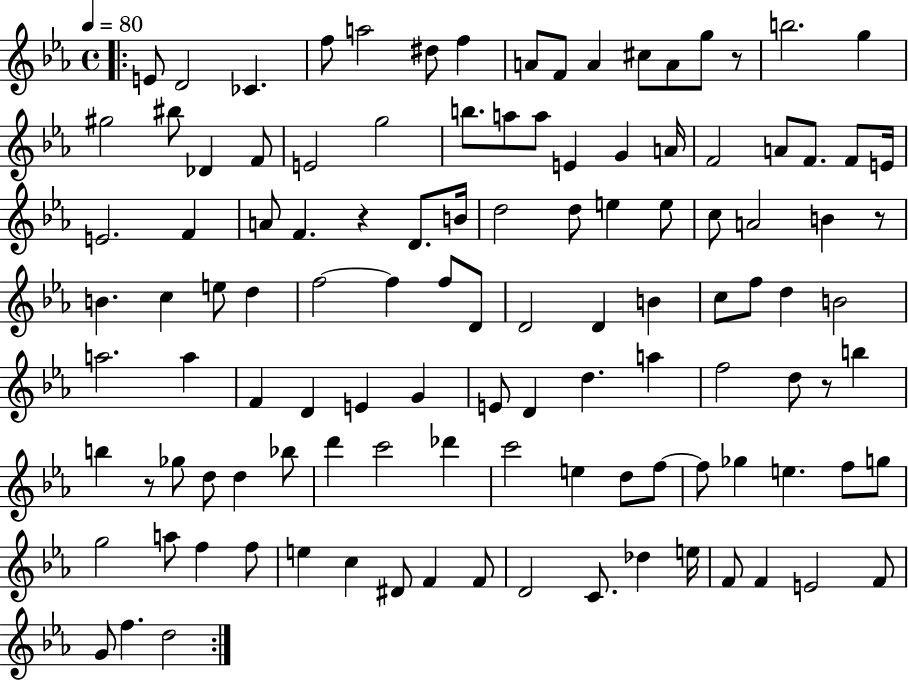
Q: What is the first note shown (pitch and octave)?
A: E4